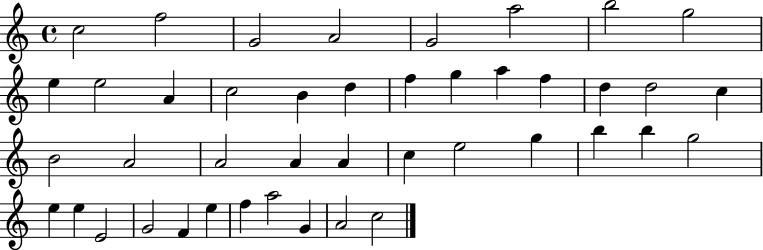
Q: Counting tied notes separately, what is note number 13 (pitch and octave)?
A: B4